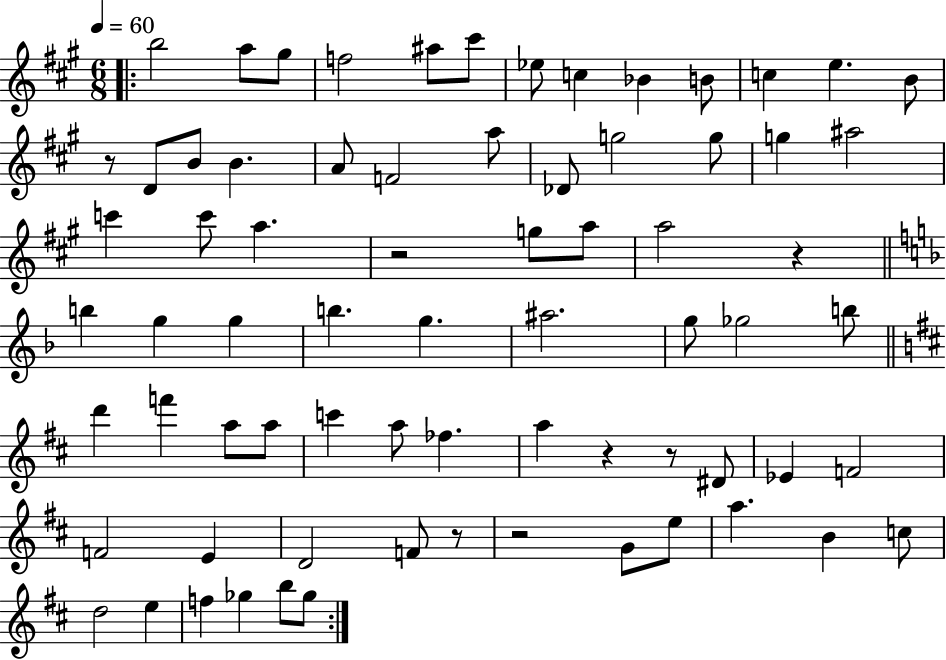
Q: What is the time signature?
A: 6/8